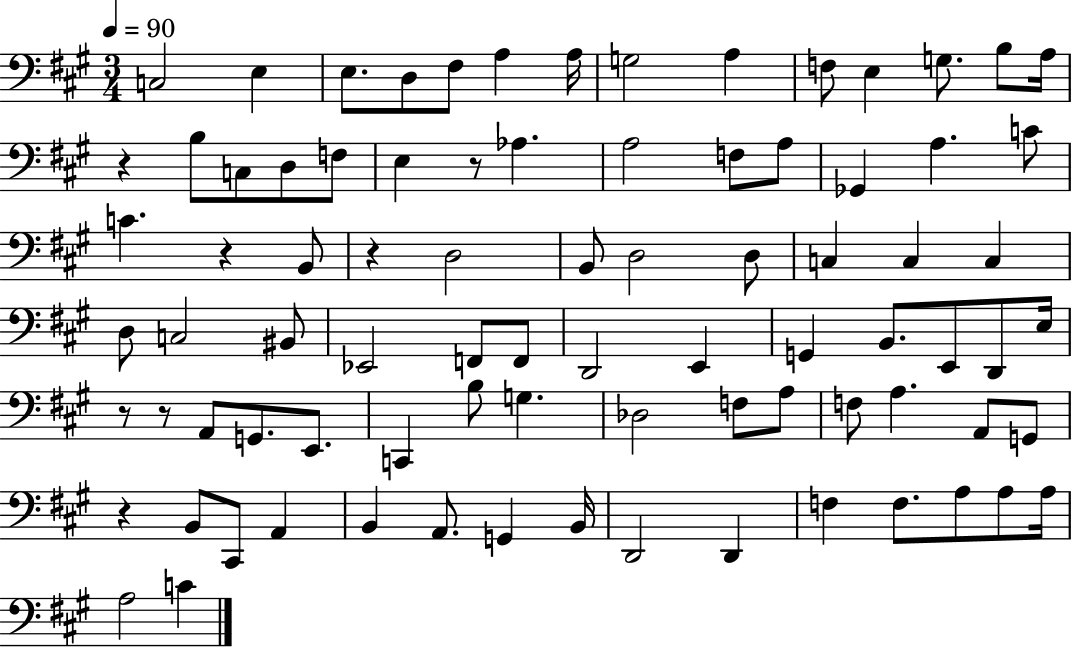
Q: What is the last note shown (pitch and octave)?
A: C4